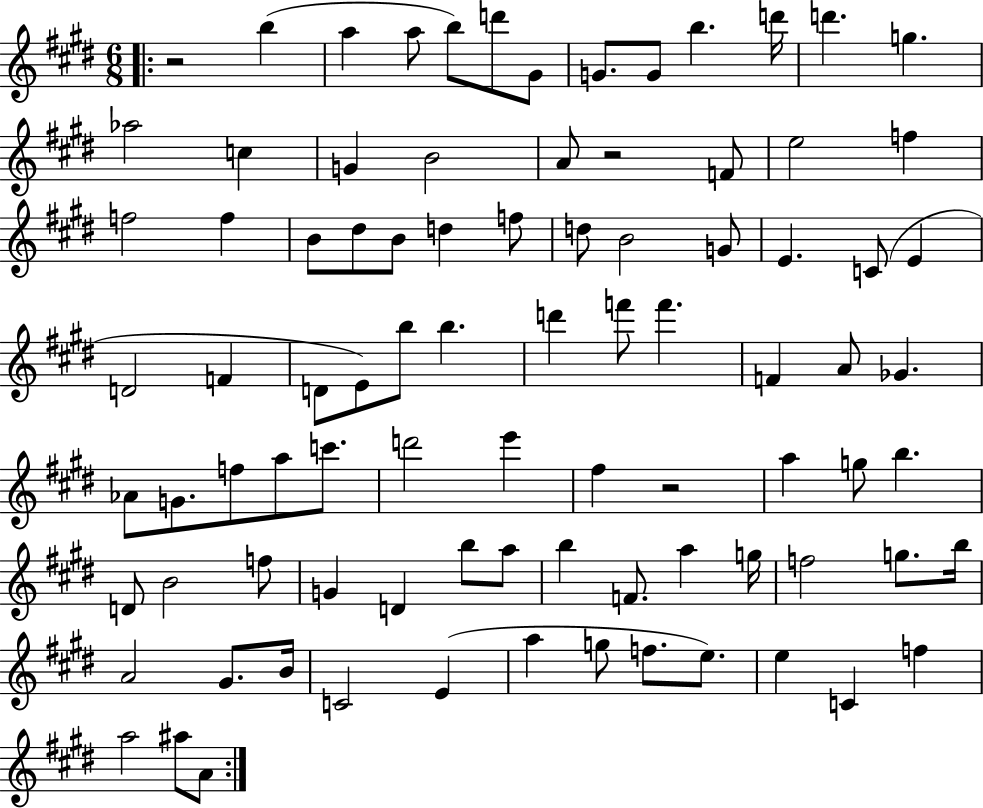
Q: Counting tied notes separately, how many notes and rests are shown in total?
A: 88